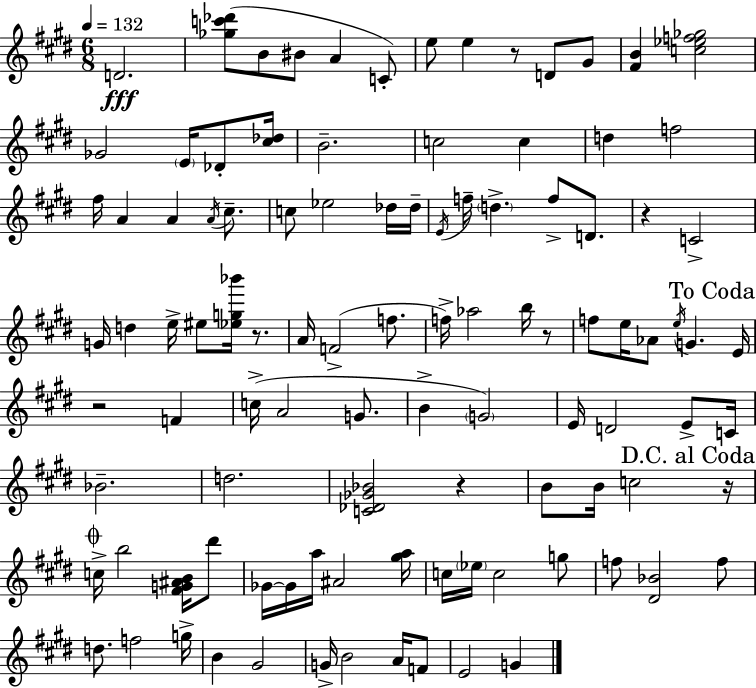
D4/h. [Gb5,C6,Db6]/e B4/e B#4/e A4/q C4/e E5/e E5/q R/e D4/e G#4/e [F#4,B4]/q [C5,Eb5,F5,Gb5]/h Gb4/h E4/s Db4/e [C#5,Db5]/s B4/h. C5/h C5/q D5/q F5/h F#5/s A4/q A4/q {A4/s} C#5/e. C5/e Eb5/h Db5/s Db5/s {E4/s} F5/s D5/q. F5/e D4/e. R/q C4/h G4/s D5/q E5/s E#5/e [Eb5,G5,Bb6]/s R/e. A4/s F4/h F5/e. F5/s Ab5/h B5/s R/e F5/e E5/s Ab4/e {E5/s} G4/q. E4/s R/h F4/q C5/s A4/h G4/e. B4/q G4/h E4/s D4/h E4/e C4/s Bb4/h. D5/h. [C4,Db4,Gb4,Bb4]/h R/q B4/e B4/s C5/h R/s C5/s B5/h [F#4,G4,A#4,B4]/s D#6/e Gb4/s Gb4/s A5/s A#4/h [G#5,A5]/s C5/s Eb5/s C5/h G5/e F5/e [D#4,Bb4]/h F5/e D5/e. F5/h G5/s B4/q G#4/h G4/s B4/h A4/s F4/e E4/h G4/q